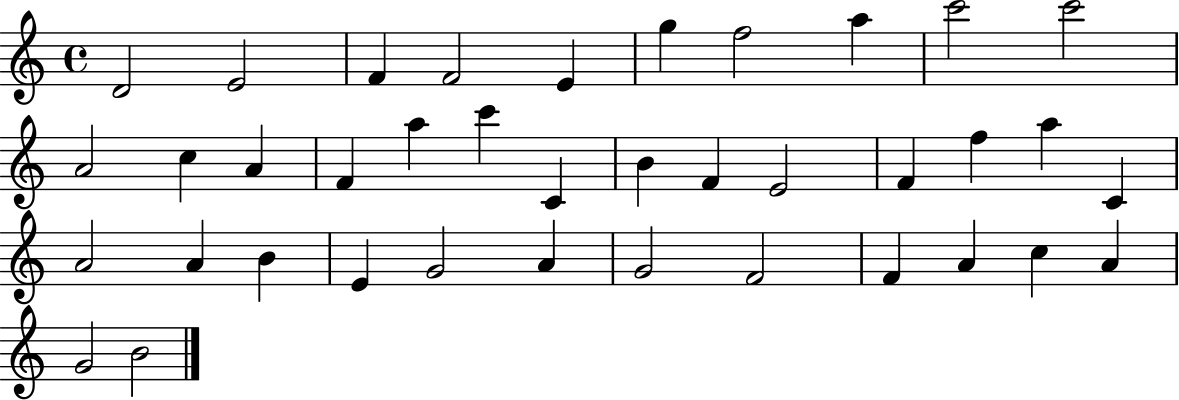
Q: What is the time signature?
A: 4/4